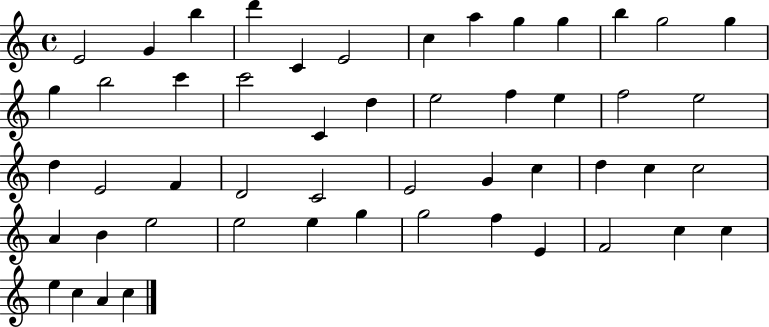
E4/h G4/q B5/q D6/q C4/q E4/h C5/q A5/q G5/q G5/q B5/q G5/h G5/q G5/q B5/h C6/q C6/h C4/q D5/q E5/h F5/q E5/q F5/h E5/h D5/q E4/h F4/q D4/h C4/h E4/h G4/q C5/q D5/q C5/q C5/h A4/q B4/q E5/h E5/h E5/q G5/q G5/h F5/q E4/q F4/h C5/q C5/q E5/q C5/q A4/q C5/q